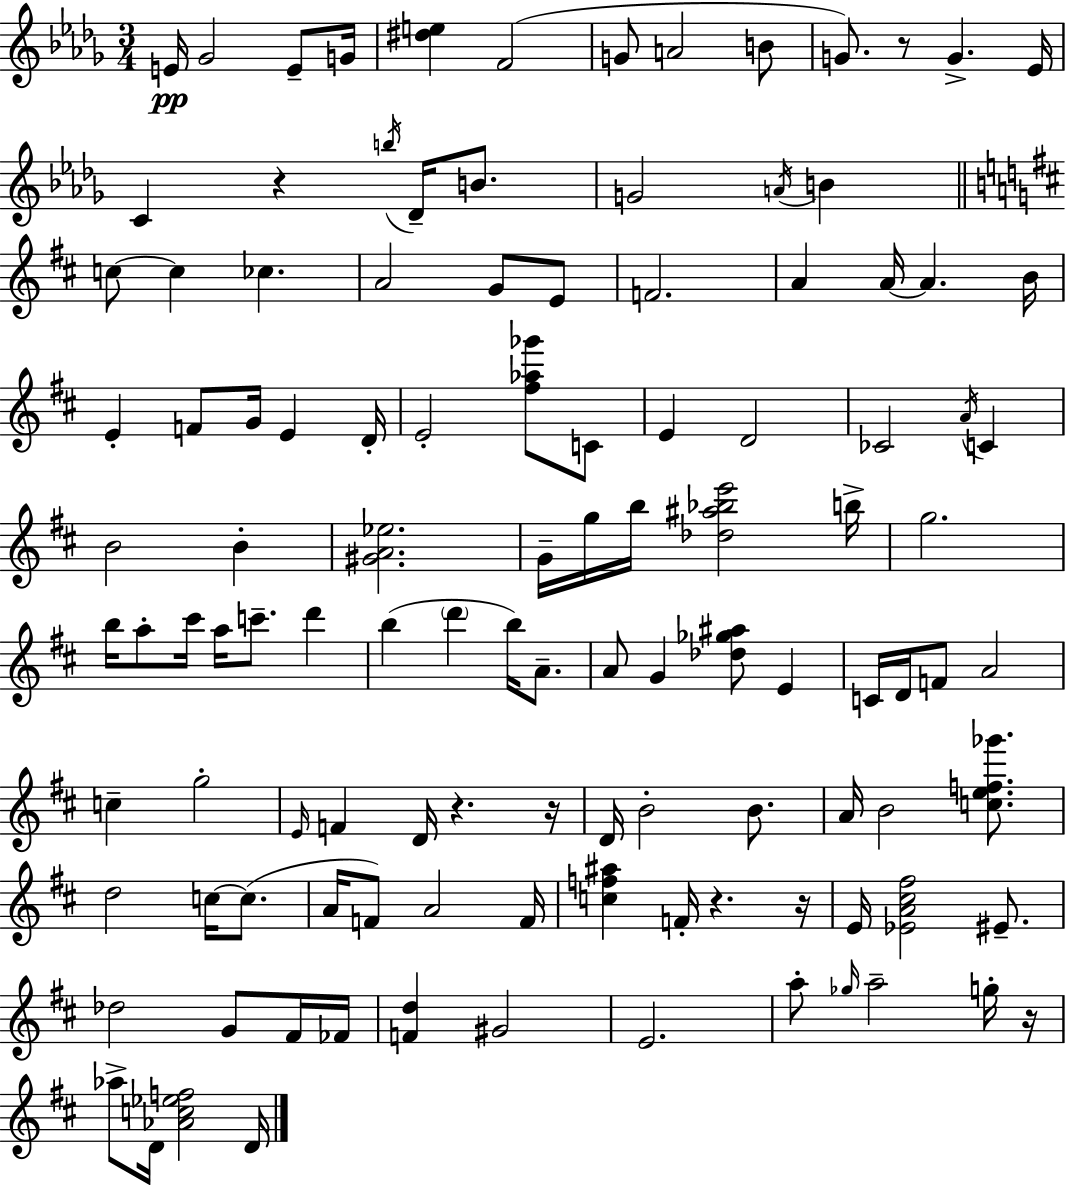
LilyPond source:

{
  \clef treble
  \numericTimeSignature
  \time 3/4
  \key bes \minor
  e'16\pp ges'2 e'8-- g'16 | <dis'' e''>4 f'2( | g'8 a'2 b'8 | g'8.) r8 g'4.-> ees'16 | \break c'4 r4 \acciaccatura { b''16 } des'16-- b'8. | g'2 \acciaccatura { a'16 } b'4 | \bar "||" \break \key d \major c''8~ c''4 ces''4. | a'2 g'8 e'8 | f'2. | a'4 a'16~ a'4. b'16 | \break e'4-. f'8 g'16 e'4 d'16-. | e'2-. <fis'' aes'' ges'''>8 c'8 | e'4 d'2 | ces'2 \acciaccatura { a'16 } c'4 | \break b'2 b'4-. | <gis' a' ees''>2. | g'16-- g''16 b''16 <des'' ais'' bes'' e'''>2 b''16-> | g''2. | \break b''16 a''8-. cis'''16 a''16 c'''8.-- d'''4 | b''4( \parenthesize d'''4 b''16) a'8.-- | a'8 g'4 <des'' ges'' ais''>8 e'4 | c'16 d'16 f'8 a'2 | \break c''4-- g''2-. | \grace { e'16 } f'4 d'16 r4. r16 | d'16 b'2-. b'8. | a'16 b'2 <c'' e'' f'' ges'''>8. | \break d''2 c''16~ c''8.( | a'16 f'8) a'2 f'16 | <c'' f'' ais''>4 f'16-. r4. r16 | e'16 <ees' a' cis'' fis''>2 eis'8.-- | \break des''2 g'8 fis'16 fes'16 | <f' d''>4 gis'2 | e'2. | a''8-. \grace { ges''16 } a''2-- g''16-. r16 | \break aes''8-> d'16 <aes' c'' ees'' f''>2 d'16 | \bar "|."
}